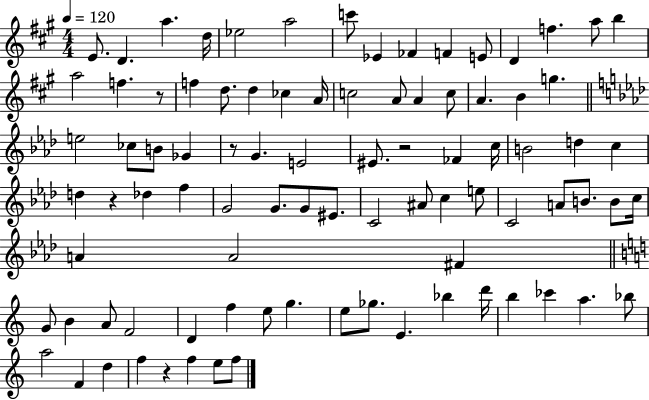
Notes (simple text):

E4/e. D4/q. A5/q. D5/s Eb5/h A5/h C6/e Eb4/q Fb4/q F4/q E4/e D4/q F5/q. A5/e B5/q A5/h F5/q. R/e F5/q D5/e. D5/q Cb5/q A4/s C5/h A4/e A4/q C5/e A4/q. B4/q G5/q. E5/h Cb5/e B4/e Gb4/q R/e G4/q. E4/h E#4/e. R/h Fb4/q C5/s B4/h D5/q C5/q D5/q R/q Db5/q F5/q G4/h G4/e. G4/e E#4/e. C4/h A#4/e C5/q E5/e C4/h A4/e B4/e. B4/e C5/s A4/q A4/h F#4/q G4/e B4/q A4/e F4/h D4/q F5/q E5/e G5/q. E5/e Gb5/e. E4/q. Bb5/q D6/s B5/q Cb6/q A5/q. Bb5/e A5/h F4/q D5/q F5/q R/q F5/q E5/e F5/e